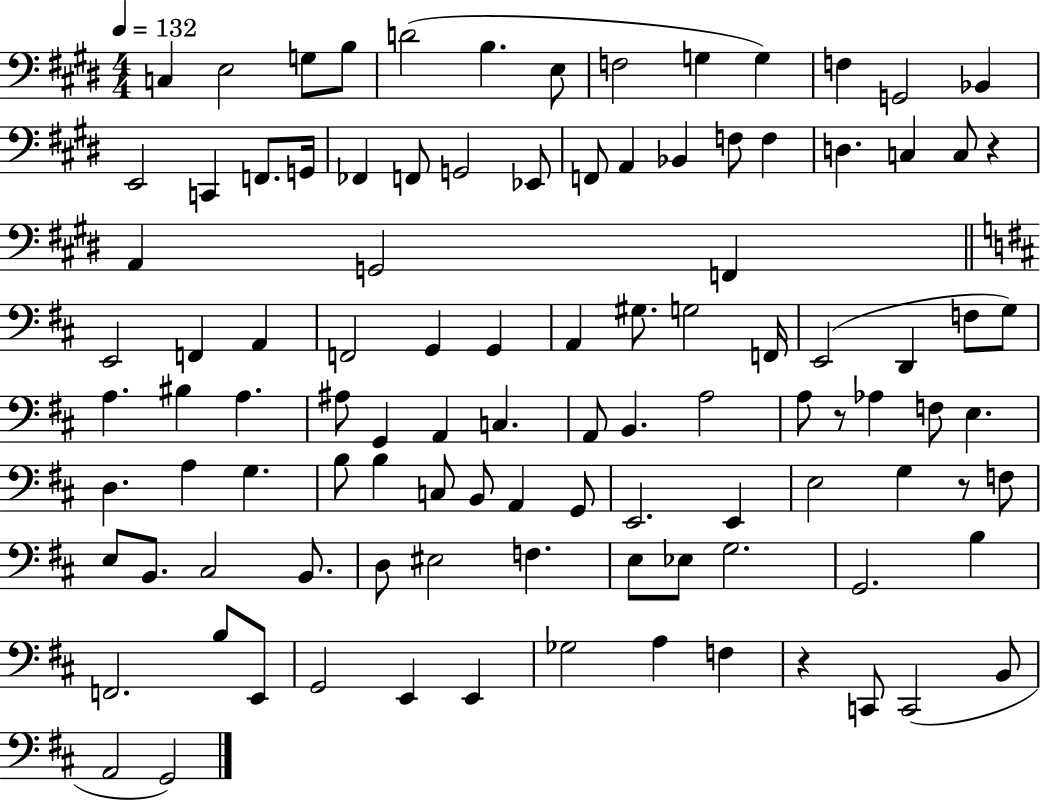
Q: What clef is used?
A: bass